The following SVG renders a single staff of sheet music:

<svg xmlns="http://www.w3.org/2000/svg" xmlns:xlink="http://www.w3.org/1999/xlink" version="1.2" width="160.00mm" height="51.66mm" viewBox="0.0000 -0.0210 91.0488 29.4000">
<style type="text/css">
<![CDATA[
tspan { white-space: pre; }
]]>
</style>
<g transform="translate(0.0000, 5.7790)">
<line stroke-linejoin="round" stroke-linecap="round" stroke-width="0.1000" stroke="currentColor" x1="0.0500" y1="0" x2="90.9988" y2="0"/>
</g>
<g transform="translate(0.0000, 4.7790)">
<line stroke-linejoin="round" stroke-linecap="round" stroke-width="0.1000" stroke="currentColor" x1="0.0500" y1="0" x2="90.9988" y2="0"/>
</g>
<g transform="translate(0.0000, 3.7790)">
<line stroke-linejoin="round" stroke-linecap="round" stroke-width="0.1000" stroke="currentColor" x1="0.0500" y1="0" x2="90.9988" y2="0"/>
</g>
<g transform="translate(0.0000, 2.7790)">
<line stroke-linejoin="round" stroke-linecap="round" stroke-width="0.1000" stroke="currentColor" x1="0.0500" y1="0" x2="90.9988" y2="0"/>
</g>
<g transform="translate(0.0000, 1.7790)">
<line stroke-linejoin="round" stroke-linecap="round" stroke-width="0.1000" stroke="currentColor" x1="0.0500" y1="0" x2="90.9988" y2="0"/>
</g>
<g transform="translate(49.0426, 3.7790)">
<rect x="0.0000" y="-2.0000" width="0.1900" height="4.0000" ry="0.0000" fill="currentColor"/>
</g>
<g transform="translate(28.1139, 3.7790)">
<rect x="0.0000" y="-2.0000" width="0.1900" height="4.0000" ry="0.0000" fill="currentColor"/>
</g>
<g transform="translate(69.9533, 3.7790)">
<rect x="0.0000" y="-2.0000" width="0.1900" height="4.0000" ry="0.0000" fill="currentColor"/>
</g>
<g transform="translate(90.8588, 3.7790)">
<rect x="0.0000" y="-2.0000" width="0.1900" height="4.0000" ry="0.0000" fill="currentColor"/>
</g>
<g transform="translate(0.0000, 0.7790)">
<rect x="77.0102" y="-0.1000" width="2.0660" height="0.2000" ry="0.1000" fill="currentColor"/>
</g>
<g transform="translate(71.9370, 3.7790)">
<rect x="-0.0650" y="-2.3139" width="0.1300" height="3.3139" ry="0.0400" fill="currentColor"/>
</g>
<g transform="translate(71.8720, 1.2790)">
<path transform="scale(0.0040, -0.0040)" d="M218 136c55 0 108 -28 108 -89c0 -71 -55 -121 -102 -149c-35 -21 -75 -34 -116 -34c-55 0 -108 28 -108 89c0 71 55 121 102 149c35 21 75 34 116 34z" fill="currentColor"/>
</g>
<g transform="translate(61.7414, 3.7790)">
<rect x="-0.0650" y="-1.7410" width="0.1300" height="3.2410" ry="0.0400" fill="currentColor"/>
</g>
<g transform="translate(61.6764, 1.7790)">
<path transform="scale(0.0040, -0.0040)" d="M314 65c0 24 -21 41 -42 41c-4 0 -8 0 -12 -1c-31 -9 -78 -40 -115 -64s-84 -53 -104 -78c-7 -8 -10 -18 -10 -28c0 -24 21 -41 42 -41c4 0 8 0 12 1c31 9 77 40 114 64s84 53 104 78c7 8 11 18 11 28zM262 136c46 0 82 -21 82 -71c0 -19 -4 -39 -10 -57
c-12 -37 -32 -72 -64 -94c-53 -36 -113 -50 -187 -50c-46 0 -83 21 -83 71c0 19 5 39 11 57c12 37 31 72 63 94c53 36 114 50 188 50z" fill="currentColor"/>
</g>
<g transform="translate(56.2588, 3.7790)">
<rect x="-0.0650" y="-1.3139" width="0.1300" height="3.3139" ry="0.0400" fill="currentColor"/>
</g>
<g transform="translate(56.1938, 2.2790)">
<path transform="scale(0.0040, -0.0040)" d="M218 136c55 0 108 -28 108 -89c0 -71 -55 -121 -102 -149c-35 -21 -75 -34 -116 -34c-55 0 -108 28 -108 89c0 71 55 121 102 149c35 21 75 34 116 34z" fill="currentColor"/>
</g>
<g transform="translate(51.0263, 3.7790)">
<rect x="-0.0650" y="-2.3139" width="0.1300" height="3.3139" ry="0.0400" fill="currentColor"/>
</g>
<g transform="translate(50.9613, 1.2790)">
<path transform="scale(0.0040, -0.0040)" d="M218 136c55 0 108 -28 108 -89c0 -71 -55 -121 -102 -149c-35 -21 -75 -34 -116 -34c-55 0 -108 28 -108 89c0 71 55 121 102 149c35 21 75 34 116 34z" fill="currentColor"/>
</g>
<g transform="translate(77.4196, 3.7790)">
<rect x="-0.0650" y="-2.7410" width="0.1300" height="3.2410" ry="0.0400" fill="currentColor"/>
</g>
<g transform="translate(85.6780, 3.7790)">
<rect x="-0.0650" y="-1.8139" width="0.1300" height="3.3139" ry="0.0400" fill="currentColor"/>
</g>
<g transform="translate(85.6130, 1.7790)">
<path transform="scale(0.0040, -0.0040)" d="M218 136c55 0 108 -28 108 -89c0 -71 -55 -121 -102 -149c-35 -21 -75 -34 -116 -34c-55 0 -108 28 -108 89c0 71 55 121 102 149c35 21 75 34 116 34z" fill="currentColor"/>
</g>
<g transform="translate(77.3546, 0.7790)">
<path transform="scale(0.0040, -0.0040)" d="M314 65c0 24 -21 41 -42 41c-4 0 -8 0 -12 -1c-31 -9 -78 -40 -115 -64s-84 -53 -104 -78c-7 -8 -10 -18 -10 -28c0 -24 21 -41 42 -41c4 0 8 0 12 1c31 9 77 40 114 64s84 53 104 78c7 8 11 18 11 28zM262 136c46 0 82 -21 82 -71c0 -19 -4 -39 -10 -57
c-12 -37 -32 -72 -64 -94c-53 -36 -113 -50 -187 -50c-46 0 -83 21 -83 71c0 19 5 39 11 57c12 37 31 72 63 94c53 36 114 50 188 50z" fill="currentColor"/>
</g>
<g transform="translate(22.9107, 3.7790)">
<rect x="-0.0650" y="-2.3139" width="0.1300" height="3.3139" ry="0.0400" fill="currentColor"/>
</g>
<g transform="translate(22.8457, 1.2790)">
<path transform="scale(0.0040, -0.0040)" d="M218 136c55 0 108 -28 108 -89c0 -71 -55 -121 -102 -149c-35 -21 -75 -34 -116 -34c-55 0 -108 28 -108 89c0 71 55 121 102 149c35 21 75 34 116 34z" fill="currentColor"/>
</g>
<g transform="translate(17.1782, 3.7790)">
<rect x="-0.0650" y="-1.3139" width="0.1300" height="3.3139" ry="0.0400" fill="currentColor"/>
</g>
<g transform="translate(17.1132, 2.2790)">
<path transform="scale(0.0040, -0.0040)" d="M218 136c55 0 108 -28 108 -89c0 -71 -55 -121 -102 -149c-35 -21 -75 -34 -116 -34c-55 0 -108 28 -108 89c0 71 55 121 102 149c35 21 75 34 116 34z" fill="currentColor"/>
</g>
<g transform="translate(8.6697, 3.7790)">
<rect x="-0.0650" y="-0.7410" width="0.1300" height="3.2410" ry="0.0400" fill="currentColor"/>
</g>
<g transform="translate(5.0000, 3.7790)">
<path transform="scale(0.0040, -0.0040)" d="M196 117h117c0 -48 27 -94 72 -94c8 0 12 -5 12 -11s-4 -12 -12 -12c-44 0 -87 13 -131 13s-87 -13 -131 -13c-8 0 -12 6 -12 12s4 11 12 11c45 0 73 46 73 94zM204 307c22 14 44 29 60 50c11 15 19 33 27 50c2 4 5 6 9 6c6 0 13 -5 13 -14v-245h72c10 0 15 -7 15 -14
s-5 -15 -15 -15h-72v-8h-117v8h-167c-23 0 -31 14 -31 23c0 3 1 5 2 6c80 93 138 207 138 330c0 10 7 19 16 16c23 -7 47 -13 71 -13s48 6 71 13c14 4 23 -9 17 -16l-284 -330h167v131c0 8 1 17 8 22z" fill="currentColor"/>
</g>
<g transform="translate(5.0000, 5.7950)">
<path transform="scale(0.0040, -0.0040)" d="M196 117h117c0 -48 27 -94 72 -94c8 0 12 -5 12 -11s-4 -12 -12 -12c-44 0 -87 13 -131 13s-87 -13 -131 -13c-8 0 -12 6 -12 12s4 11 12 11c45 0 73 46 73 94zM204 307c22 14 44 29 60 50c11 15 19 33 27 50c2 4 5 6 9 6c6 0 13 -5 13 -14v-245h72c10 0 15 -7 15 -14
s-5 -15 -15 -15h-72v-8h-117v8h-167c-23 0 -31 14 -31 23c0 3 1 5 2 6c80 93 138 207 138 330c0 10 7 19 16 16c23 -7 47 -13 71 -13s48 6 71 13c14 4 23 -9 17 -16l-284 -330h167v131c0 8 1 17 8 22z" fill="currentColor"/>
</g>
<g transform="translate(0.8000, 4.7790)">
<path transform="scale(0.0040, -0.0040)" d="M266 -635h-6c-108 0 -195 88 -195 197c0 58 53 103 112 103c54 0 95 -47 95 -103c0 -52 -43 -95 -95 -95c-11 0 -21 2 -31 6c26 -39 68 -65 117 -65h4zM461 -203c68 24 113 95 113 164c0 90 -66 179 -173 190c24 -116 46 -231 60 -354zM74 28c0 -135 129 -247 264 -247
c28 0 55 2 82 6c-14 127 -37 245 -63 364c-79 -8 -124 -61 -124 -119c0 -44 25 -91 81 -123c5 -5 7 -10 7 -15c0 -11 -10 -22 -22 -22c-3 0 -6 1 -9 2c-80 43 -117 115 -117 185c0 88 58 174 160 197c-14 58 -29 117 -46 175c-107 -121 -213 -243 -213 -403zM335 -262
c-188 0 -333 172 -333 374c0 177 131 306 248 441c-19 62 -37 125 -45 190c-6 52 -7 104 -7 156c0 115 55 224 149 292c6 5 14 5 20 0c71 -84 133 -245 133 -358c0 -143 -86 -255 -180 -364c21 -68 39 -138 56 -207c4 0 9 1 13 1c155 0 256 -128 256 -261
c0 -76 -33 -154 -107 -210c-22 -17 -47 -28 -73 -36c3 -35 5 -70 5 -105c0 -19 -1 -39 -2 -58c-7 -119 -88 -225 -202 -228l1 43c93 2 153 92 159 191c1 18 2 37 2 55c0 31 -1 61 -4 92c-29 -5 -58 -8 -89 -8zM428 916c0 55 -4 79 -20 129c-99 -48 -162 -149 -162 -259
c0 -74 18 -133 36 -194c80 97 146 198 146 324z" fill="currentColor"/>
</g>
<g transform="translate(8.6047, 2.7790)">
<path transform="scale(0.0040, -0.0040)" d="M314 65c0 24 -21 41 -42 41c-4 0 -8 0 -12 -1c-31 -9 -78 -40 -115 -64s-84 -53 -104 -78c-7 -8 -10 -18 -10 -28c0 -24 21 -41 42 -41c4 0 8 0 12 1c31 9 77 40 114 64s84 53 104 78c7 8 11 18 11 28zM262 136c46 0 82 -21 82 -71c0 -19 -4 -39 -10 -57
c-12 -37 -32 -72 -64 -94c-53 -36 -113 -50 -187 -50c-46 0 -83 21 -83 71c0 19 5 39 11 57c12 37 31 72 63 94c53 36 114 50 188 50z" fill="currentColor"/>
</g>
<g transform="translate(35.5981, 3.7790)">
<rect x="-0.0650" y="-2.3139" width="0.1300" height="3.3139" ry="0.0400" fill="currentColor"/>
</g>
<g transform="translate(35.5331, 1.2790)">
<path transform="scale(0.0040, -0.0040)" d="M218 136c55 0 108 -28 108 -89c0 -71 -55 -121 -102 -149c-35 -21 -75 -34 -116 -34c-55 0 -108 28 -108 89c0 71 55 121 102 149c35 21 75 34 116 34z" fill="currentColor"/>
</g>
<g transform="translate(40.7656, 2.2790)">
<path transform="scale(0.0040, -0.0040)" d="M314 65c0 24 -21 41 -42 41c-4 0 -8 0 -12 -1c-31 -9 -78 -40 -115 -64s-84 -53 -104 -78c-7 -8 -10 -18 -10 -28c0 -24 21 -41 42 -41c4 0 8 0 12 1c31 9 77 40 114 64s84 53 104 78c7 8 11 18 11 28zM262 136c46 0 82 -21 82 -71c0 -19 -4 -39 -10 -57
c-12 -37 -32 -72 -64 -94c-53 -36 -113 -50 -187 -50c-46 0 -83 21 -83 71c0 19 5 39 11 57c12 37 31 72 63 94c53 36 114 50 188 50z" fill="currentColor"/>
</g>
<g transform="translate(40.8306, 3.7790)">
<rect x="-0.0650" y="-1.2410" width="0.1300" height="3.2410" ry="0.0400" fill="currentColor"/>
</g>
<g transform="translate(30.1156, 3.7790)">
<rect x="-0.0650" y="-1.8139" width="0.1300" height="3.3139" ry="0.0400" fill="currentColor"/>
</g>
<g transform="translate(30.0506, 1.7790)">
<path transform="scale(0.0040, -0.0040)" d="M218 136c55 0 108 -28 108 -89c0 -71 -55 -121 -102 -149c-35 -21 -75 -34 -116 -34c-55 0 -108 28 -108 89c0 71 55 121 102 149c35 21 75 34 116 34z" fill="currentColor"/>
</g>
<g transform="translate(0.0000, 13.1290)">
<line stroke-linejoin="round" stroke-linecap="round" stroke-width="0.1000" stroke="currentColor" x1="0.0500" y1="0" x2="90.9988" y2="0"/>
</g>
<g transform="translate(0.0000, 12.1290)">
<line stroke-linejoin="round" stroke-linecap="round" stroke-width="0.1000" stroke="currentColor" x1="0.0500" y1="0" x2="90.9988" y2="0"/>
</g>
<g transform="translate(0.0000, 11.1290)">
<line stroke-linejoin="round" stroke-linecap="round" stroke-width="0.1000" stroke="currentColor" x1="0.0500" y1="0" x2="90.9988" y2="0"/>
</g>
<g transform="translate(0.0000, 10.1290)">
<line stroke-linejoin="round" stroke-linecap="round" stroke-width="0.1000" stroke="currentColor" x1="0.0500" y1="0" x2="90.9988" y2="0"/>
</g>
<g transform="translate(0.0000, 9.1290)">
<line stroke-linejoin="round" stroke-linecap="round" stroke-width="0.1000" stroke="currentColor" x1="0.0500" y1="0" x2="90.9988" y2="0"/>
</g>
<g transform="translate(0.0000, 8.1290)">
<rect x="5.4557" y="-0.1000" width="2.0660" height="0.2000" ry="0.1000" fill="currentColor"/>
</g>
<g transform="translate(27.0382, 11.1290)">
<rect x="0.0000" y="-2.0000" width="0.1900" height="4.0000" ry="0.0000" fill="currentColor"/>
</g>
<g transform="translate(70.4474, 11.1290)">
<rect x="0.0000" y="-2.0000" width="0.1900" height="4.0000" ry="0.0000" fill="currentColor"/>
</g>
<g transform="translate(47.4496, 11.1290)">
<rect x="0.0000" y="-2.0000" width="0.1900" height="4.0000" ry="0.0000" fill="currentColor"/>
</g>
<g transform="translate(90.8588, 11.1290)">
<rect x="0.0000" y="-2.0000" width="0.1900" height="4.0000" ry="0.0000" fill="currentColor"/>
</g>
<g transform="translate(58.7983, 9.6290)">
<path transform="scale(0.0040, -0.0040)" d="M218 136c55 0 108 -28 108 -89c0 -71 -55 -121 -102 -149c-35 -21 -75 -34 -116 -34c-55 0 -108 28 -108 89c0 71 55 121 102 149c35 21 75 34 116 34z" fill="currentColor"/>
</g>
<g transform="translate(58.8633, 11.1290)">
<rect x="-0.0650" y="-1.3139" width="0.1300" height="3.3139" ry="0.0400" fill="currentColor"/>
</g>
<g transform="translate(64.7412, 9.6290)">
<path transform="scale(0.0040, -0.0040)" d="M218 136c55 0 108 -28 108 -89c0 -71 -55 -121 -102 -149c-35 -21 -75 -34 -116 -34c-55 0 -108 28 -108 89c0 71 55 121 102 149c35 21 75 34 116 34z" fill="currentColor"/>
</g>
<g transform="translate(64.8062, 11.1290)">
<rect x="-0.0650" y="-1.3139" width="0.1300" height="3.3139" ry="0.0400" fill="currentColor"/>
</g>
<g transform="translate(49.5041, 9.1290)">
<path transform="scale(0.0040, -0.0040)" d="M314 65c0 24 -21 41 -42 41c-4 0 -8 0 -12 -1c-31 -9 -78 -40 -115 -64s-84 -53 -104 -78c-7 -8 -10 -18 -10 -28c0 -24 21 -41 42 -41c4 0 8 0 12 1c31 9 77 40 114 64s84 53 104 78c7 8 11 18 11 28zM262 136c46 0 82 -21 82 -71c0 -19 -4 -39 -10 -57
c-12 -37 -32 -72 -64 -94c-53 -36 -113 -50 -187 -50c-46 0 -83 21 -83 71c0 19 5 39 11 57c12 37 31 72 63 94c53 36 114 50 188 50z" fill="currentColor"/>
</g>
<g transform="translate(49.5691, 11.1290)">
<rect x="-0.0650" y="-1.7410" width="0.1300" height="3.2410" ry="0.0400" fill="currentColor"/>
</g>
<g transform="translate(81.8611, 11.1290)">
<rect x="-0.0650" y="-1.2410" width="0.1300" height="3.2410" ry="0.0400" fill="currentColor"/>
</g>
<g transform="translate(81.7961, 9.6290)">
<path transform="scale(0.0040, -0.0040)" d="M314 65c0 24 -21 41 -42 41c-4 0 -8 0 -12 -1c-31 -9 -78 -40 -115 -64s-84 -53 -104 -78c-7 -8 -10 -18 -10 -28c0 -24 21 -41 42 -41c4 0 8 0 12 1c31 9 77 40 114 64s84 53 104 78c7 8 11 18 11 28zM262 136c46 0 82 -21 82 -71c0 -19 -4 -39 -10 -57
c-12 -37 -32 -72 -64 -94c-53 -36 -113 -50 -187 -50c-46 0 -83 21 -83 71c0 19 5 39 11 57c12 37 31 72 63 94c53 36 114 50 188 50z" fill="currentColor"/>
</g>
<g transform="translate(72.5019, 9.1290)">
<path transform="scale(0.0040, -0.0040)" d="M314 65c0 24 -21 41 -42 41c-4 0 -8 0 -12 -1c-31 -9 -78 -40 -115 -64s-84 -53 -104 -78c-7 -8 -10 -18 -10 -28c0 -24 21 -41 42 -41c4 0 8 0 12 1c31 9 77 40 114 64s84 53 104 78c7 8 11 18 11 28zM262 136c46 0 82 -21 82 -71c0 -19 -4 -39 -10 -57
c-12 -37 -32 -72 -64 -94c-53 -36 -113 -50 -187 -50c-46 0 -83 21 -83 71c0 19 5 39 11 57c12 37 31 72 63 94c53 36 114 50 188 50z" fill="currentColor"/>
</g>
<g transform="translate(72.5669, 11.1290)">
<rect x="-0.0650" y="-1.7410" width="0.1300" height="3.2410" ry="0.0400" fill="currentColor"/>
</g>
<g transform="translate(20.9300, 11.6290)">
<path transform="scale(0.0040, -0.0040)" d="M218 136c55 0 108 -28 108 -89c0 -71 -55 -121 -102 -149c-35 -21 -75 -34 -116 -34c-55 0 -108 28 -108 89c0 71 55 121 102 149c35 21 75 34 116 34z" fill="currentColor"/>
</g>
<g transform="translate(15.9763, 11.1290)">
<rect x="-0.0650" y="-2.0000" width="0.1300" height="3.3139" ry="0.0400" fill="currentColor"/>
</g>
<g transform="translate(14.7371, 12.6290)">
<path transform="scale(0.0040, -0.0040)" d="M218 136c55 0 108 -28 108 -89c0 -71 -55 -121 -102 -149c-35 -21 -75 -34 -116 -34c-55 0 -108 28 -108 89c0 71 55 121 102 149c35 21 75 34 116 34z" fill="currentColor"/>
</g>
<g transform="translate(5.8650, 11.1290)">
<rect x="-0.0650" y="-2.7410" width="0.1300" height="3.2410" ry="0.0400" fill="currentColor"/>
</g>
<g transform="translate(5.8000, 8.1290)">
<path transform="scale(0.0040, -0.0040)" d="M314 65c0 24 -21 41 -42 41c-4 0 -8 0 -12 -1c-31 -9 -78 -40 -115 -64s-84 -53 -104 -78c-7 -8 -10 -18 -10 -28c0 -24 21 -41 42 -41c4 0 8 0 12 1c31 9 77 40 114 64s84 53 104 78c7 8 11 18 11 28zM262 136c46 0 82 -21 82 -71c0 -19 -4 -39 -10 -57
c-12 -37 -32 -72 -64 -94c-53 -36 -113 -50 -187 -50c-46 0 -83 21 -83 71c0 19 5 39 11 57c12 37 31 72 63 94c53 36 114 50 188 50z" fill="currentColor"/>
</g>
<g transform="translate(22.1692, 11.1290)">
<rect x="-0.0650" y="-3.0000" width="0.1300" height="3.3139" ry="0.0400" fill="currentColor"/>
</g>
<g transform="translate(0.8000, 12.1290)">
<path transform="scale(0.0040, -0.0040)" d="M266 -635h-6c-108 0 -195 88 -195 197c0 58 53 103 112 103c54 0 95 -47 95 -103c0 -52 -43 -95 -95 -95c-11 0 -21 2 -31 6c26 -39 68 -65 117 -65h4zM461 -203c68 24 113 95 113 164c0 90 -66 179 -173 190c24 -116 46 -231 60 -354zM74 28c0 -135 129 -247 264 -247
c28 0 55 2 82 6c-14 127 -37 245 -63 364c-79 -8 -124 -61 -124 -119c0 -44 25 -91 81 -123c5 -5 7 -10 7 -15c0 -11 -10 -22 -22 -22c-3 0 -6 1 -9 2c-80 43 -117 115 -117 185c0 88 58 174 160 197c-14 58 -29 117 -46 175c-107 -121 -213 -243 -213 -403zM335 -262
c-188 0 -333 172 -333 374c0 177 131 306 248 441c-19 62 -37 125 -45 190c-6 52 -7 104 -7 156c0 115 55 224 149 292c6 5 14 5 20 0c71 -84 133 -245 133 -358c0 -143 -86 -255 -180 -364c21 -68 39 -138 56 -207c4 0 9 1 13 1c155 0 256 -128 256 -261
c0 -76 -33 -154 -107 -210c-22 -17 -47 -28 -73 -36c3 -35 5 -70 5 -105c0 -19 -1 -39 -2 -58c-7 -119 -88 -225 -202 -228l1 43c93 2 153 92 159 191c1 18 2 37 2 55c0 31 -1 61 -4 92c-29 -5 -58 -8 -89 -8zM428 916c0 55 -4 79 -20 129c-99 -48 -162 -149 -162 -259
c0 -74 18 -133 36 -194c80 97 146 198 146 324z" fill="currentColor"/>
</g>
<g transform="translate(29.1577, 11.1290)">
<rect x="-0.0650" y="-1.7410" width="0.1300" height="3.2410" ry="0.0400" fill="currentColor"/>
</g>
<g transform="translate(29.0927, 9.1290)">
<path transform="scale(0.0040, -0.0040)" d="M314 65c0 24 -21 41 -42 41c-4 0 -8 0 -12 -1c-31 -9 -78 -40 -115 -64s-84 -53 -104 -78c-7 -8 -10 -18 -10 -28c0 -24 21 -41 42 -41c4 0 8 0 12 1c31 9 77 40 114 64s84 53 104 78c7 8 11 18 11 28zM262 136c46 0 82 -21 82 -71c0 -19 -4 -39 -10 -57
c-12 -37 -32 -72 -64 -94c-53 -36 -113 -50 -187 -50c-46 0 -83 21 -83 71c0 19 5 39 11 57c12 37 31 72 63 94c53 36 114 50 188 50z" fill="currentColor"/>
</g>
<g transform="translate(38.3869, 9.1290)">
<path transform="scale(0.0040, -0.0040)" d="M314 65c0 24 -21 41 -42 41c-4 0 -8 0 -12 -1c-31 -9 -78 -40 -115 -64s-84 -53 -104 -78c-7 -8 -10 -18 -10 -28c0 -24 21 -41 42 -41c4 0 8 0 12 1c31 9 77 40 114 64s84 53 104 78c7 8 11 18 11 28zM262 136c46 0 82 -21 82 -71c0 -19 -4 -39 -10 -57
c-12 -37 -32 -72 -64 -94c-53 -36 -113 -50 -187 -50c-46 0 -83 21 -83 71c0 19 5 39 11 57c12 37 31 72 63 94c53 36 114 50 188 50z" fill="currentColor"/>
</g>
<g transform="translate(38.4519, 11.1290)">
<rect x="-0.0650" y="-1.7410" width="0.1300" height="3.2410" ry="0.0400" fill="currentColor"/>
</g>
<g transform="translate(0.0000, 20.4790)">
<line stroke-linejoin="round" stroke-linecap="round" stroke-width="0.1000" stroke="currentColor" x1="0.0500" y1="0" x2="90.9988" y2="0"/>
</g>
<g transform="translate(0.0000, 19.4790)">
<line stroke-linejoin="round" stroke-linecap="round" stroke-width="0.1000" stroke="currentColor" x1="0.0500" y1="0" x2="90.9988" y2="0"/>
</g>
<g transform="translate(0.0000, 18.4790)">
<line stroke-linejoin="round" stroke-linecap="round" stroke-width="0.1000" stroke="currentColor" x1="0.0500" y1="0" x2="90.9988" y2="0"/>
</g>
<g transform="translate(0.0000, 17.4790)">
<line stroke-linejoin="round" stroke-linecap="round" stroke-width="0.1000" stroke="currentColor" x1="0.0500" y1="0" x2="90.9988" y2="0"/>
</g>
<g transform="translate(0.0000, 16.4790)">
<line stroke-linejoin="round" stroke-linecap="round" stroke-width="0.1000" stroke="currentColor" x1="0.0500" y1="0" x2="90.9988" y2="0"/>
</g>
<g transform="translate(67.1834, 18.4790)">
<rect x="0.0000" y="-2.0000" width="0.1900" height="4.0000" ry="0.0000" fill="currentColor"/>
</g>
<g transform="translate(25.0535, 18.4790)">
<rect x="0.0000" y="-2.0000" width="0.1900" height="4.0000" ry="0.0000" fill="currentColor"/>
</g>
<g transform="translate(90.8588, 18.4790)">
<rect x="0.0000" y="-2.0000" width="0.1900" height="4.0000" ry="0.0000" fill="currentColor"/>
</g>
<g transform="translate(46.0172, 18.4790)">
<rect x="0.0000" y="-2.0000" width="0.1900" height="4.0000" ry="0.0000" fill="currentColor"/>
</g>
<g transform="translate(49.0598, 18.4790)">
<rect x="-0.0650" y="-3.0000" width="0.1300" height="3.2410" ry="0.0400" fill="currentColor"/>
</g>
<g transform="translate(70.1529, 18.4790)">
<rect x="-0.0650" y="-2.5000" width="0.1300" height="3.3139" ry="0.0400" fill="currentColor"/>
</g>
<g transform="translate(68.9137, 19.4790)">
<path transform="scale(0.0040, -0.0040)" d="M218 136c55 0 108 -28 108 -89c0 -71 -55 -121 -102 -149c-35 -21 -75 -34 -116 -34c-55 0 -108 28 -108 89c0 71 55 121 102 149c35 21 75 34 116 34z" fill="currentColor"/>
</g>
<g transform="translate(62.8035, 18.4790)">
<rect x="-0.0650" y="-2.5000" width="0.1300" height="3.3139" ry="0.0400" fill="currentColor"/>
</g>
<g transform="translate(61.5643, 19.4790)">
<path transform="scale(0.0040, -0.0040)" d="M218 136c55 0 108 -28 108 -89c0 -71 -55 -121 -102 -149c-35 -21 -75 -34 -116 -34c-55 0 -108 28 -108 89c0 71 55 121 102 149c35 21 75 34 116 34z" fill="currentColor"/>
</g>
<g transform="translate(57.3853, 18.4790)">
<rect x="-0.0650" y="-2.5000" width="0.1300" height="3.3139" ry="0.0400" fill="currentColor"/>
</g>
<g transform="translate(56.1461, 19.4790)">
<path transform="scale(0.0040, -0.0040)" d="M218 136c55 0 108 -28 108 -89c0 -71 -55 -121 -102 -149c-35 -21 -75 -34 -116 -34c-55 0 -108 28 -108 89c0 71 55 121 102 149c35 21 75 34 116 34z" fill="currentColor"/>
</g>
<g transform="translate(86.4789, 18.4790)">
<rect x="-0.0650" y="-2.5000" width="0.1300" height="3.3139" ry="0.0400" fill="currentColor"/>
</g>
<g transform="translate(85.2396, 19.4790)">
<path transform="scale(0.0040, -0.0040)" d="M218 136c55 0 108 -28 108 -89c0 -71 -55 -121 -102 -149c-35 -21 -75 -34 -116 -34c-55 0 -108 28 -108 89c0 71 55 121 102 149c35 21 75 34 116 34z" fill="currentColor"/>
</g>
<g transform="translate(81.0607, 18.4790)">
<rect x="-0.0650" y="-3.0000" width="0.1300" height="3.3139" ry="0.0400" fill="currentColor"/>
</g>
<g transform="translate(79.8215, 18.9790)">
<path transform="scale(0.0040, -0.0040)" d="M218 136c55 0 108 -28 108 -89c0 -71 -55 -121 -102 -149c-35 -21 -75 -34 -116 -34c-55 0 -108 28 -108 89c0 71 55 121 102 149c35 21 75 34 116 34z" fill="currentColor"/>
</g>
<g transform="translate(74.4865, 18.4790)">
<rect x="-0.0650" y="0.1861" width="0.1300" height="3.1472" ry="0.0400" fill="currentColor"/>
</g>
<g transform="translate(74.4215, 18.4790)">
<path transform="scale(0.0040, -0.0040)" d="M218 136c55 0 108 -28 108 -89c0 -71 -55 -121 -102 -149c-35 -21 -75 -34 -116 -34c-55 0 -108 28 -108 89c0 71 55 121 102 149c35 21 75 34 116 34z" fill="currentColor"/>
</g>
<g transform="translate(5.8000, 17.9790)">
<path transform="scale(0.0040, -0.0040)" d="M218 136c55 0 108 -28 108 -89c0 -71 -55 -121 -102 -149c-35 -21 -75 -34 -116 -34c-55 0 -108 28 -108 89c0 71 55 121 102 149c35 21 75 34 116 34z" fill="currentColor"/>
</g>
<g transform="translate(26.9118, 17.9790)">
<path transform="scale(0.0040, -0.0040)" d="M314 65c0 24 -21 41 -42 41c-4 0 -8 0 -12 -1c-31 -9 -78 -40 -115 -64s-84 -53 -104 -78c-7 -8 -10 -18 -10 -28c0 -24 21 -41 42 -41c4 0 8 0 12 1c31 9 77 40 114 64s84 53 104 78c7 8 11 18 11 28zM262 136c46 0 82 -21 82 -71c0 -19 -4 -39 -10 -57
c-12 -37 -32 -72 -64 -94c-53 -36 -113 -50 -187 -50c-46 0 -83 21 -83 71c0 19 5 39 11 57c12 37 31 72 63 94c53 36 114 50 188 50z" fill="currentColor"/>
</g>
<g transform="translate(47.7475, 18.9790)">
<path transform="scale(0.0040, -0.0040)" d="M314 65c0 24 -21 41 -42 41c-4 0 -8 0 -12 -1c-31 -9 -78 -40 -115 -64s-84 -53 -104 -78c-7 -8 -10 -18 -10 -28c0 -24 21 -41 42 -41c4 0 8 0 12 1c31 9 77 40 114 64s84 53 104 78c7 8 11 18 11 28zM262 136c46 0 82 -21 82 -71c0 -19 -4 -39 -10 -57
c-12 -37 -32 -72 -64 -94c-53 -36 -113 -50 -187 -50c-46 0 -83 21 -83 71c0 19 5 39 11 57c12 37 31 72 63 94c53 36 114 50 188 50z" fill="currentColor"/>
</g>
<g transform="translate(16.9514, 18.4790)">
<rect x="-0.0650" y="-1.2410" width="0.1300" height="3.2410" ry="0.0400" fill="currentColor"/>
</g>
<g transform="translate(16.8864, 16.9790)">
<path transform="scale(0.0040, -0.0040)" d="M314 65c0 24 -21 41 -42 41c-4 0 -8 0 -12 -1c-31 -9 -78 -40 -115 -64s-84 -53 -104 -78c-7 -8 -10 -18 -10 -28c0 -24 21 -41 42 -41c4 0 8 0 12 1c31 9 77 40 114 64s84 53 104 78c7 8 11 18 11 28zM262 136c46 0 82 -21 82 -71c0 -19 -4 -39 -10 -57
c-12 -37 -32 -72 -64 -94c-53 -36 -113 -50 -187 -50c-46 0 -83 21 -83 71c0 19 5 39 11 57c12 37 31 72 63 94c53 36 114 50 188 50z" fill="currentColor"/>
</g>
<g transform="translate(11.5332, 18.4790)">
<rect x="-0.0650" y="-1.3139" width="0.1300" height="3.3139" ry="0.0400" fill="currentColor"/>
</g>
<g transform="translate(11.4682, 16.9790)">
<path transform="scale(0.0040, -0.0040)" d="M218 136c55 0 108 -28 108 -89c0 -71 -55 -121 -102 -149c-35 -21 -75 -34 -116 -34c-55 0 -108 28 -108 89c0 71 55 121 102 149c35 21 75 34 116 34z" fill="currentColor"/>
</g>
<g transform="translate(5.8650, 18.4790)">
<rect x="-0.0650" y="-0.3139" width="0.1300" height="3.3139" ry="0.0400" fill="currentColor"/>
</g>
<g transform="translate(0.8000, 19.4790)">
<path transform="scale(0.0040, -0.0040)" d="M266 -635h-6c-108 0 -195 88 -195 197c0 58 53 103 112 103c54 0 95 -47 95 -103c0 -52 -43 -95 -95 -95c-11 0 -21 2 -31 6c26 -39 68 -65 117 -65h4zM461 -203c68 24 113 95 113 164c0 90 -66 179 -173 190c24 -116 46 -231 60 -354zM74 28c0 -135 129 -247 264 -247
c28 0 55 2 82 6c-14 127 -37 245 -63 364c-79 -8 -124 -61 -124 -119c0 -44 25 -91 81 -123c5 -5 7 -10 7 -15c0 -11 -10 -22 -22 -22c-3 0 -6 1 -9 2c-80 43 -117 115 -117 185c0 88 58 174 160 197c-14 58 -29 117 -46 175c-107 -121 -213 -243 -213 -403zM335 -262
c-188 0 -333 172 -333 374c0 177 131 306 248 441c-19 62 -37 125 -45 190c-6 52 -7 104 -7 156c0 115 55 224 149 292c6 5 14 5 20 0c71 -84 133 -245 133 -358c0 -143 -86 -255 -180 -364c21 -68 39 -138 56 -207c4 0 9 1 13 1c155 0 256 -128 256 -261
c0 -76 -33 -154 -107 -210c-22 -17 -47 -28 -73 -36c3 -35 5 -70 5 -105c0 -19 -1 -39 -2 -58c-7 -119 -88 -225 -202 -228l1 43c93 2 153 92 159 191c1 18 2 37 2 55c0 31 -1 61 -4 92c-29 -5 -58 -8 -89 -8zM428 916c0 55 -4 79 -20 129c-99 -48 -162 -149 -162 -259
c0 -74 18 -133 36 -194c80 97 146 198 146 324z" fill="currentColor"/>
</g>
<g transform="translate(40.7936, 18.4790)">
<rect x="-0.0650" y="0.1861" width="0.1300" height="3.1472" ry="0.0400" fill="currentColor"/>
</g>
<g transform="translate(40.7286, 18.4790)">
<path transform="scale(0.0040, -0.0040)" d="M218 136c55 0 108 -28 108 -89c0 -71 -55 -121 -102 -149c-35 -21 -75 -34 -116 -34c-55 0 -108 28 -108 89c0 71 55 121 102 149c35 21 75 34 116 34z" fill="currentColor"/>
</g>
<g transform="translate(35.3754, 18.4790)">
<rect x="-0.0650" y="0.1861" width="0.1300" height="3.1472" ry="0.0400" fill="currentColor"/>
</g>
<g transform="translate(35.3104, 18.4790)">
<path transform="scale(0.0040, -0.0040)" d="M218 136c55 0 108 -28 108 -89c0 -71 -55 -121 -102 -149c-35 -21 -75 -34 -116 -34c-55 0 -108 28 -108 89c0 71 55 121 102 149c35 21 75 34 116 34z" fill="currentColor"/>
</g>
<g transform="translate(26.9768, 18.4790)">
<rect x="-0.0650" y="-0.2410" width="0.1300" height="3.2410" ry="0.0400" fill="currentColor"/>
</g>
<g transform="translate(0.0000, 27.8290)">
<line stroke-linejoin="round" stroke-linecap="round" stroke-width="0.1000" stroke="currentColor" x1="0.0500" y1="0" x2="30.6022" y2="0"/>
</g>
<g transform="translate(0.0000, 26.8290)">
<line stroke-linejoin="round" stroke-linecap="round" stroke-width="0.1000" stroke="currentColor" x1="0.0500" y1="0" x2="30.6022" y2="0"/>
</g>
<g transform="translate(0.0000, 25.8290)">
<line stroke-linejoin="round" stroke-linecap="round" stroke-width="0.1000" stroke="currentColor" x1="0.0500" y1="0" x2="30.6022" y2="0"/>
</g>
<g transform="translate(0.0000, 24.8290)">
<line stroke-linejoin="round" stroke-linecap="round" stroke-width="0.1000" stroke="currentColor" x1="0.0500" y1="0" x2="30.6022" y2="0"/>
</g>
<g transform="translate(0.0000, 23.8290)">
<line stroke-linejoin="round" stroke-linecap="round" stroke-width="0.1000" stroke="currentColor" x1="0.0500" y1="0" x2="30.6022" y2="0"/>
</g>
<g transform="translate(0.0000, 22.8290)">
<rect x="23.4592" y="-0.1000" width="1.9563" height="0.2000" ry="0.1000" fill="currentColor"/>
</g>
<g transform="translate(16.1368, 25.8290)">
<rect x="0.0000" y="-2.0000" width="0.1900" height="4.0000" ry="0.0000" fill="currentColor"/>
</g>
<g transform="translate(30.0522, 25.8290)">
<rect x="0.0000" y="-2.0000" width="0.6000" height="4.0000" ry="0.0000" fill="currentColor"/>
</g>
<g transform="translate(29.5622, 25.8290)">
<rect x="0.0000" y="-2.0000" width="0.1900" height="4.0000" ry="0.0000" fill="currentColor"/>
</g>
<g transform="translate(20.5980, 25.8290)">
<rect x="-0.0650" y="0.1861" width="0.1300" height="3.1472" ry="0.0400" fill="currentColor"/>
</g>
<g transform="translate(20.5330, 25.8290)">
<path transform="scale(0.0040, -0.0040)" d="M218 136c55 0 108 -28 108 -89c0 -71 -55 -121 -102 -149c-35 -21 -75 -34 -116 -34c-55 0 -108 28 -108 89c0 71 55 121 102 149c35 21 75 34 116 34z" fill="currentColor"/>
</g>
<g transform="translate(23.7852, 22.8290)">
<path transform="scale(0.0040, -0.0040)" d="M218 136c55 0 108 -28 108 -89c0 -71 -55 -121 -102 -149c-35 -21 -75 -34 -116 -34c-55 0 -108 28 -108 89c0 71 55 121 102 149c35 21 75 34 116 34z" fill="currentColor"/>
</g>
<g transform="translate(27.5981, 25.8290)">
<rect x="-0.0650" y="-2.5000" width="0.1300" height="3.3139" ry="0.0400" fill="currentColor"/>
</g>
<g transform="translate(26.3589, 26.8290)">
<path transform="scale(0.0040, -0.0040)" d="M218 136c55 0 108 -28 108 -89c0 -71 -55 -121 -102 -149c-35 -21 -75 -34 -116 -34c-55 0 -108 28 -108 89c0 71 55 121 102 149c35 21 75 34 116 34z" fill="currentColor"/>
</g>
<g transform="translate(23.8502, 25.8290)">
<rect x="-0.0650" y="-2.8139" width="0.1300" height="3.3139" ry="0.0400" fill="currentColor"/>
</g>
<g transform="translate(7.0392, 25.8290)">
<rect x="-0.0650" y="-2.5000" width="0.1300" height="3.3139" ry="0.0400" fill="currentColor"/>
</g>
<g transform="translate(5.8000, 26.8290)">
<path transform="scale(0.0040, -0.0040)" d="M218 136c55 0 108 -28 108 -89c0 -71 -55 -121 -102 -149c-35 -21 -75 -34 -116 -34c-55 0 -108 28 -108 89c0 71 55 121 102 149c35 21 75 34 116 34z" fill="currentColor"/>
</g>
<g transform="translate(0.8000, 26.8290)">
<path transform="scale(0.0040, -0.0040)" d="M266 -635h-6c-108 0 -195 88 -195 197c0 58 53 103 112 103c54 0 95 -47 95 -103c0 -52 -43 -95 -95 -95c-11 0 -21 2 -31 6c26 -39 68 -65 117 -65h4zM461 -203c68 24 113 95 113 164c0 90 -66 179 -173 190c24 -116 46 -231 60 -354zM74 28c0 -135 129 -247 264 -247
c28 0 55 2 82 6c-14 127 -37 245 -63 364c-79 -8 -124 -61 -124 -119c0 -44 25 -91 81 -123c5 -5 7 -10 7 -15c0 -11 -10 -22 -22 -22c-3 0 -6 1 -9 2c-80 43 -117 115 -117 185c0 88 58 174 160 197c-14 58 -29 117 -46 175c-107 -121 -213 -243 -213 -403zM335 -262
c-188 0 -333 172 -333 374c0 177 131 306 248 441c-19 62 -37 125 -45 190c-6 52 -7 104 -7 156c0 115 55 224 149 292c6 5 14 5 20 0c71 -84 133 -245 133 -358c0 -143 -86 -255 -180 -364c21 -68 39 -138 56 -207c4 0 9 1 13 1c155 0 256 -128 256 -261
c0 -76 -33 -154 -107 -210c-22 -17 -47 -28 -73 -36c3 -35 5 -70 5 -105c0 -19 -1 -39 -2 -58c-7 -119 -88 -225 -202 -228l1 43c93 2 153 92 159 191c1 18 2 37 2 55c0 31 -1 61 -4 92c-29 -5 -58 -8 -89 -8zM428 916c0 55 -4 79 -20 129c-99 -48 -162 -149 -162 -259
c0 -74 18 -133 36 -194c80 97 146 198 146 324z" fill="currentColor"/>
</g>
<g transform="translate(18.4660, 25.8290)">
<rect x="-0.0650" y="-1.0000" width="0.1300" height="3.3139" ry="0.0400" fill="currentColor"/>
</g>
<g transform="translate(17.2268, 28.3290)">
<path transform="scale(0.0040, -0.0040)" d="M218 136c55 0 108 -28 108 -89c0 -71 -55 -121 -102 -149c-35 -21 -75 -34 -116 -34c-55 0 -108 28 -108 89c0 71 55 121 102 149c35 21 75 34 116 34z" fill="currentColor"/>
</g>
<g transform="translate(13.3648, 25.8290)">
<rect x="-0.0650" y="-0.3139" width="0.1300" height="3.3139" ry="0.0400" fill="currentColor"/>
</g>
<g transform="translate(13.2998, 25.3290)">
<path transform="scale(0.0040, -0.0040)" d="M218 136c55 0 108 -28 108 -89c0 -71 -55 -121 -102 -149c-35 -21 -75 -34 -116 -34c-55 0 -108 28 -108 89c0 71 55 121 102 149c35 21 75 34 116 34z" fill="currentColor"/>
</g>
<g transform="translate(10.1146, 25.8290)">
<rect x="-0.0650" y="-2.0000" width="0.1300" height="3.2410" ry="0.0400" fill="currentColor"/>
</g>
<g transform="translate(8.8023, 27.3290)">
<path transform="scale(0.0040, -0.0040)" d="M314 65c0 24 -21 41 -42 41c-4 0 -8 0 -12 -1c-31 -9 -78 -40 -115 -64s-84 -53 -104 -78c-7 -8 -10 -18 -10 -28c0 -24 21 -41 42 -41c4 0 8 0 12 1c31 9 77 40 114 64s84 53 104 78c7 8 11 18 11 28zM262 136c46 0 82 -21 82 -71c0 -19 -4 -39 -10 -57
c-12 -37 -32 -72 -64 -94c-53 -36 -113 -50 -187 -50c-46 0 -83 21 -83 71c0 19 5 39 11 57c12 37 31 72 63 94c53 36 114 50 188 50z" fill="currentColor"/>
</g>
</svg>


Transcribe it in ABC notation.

X:1
T:
M:4/4
L:1/8
K:C
d4 e2 g2 | f2 g2 e4 | g2 e2 f4 | g2 a4 f2 |
a4 F2 A2 | f4 f4 | f4 e2 e2 | f4 e4 |
c2 e2 e4 | c4 B2 B2 | A4 G2 G2 | G2 B2 A2 G2 |
G2 F4 c2 | D2 B2 a2 G2 |]